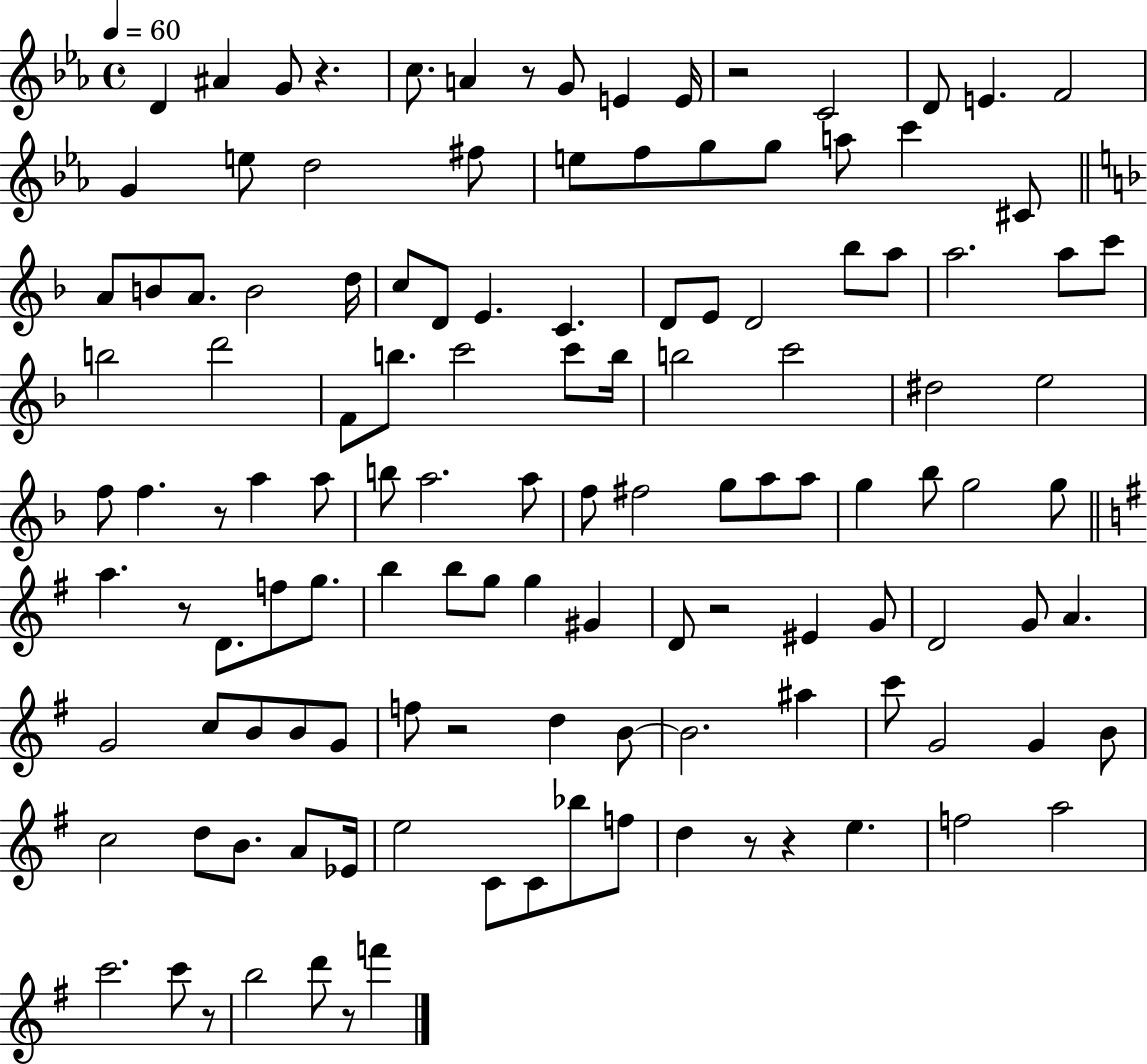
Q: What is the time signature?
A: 4/4